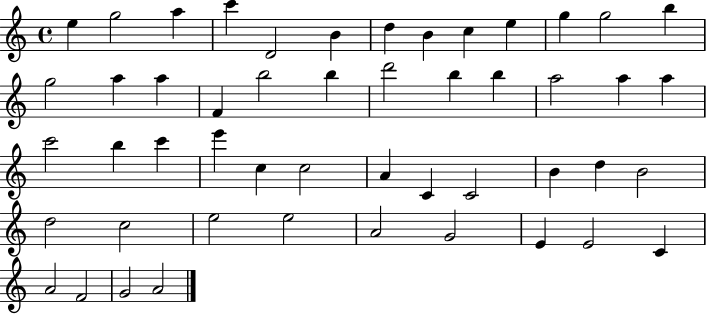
E5/q G5/h A5/q C6/q D4/h B4/q D5/q B4/q C5/q E5/q G5/q G5/h B5/q G5/h A5/q A5/q F4/q B5/h B5/q D6/h B5/q B5/q A5/h A5/q A5/q C6/h B5/q C6/q E6/q C5/q C5/h A4/q C4/q C4/h B4/q D5/q B4/h D5/h C5/h E5/h E5/h A4/h G4/h E4/q E4/h C4/q A4/h F4/h G4/h A4/h